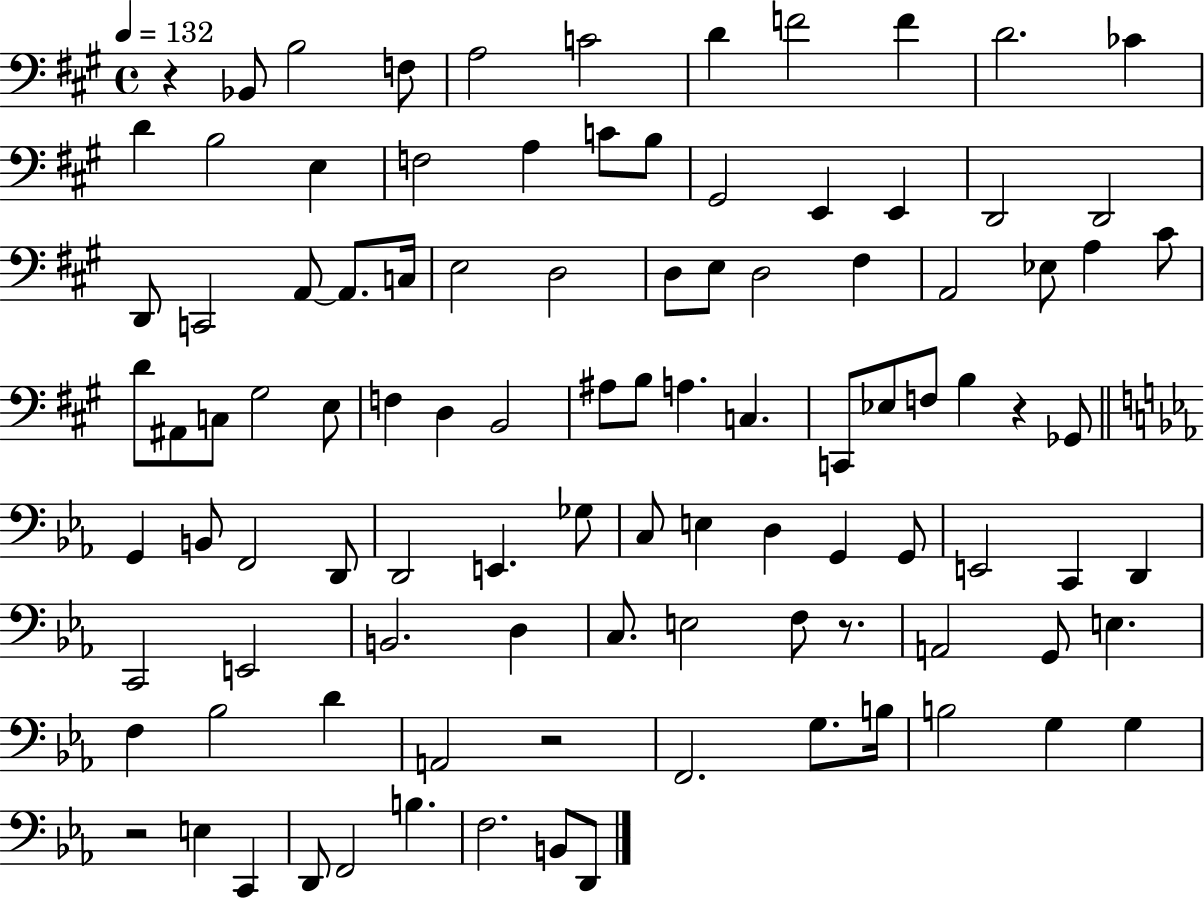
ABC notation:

X:1
T:
M:C
L:1/8
Q:1/4=132
K:A clef=bass
z2 _B,, =B,4 =F, | A,4 =C4 | D2 =F4 =F2 | D6 _C2 |
D2 B,4 E,2 | =F,4 A,2 =C B, | G,,4 E,,2 E,,2 | D,,4 D,,4 |
D,, =C,,4 A,,- A,,3/2 =C,/2 | E,4 D,4 | D, E, D,4 F,2 | A,,4 _E, A,2 C |
D ^A,, =C, G,4 E, | =F,2 D,2 B,,4 | ^A, B, =A,3 =C,3 | =C,, _E, =F, B,2 z2 _G,, ||
K:Eb clef=bass
G,,2 =B,, F,,4 D,, | D,,4 =E,,3 _G, | C, =E,2 D,2 G,,2 G,, | =E,,4 C,,2 D,,2 |
C,,4 =E,,4 | =B,,6 D,2 | C,3/2 =E,4 F, z3/2 | =A,,4 G,, =E,3 |
F,2 B,4 D2 | =A,,4 z4 | F,,6 G,3/2 =B,/2 | =B,4 G,2 G,2 |
z4 =E,2 C,,2 | D,, F,,4 =B,3 | F,6 =B,, D,, |]